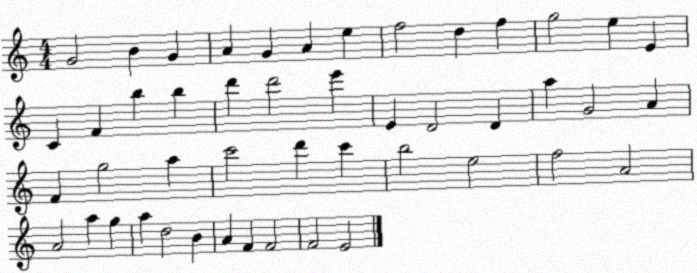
X:1
T:
M:4/4
L:1/8
K:C
G4 B2 G2 | A2 G2 A2 e2 | f4 d2 f2 | g4 e2 E2 |
C2 F2 b2 b2 | d'2 d'4 e'2 | E2 D4 D2 | a2 G4 A2 |
F2 g4 a2 | c'4 d'2 c'2 | b4 e4 | f4 A4 |
A4 a2 g2 | a2 d4 B2 | A2 F2 F4 | F4 E4 |]